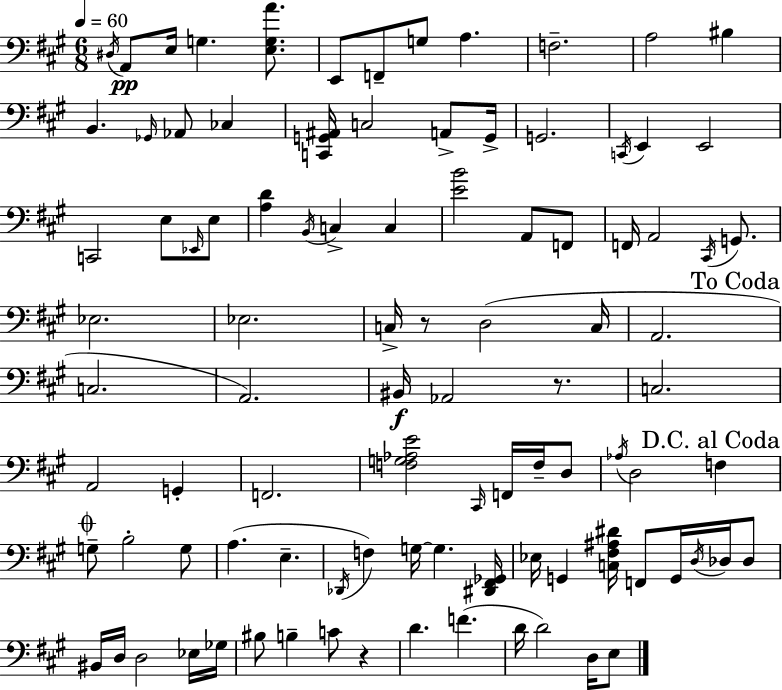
X:1
T:
M:6/8
L:1/8
Q:1/4=60
K:A clef=bass
{/^D,/2} !pp!A,, E,/2 =G,3 [E,=G,A]3/2 | E,, !tenuto!=F,, =G, A,3 | !tenuto!=F,6 | A,4 ^B,2 |
B,,3 {_G,,/2} _A,, _C,2 | [=C,,=G,,^A,,]/2 =C,4 !accent!=A,, !accent!=G,,/2 | =G,,6 | {/=C,,/2} E,,2 E,,4 |
=C,,4 E, {_E,,/2} =E, | [A,D]2 {/B,,/2} !accent!=C,2 =C,2 | [EB]4 A,, =F,, | =F,,/2 A,,4 {/C,,/2} =G,,3/2 |
_E,6 | _E,6 | !accent!=C,/2 z (D,4 =C,/2 | A,,6 "^To Coda"|
=C,6 | A,,6) | !f!^B,,/2 _A,,4 z3/2 | =C,6 |
A,,4 .=G,,2 | =F,,6 | [=F,=G,_A,E]4 {C,,/2} =F,,/2 !tenuto!=F,/2 D, | {/_A,/2} D,4 =F,2 "^D.C. al Coda"|
!coda!!tenuto!=G, .B,4 =G, | (A,3 !tenuto!E,3 | {/_D,,/2} =F,2) =G,/2- =G,3 [^D,,^F,,_G,,]/2 | _E,/2 =G,,2 [=C,F,^A,^D]/2 =F,, =G,,/2 {/=D,/2} _D,/2 _D, |
^B,,/2 D,/2 D,4 _E,/2 _G,/2 | ^B, !tenuto!=B,2 =C z2 | D3 (=F3 | D/2 D4) D,/2 E, |]